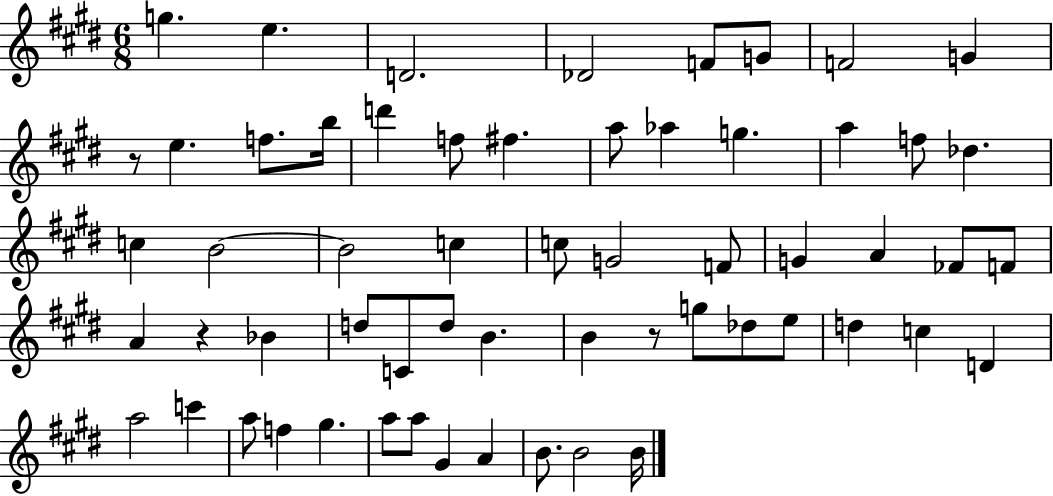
G5/q. E5/q. D4/h. Db4/h F4/e G4/e F4/h G4/q R/e E5/q. F5/e. B5/s D6/q F5/e F#5/q. A5/e Ab5/q G5/q. A5/q F5/e Db5/q. C5/q B4/h B4/h C5/q C5/e G4/h F4/e G4/q A4/q Fb4/e F4/e A4/q R/q Bb4/q D5/e C4/e D5/e B4/q. B4/q R/e G5/e Db5/e E5/e D5/q C5/q D4/q A5/h C6/q A5/e F5/q G#5/q. A5/e A5/e G#4/q A4/q B4/e. B4/h B4/s